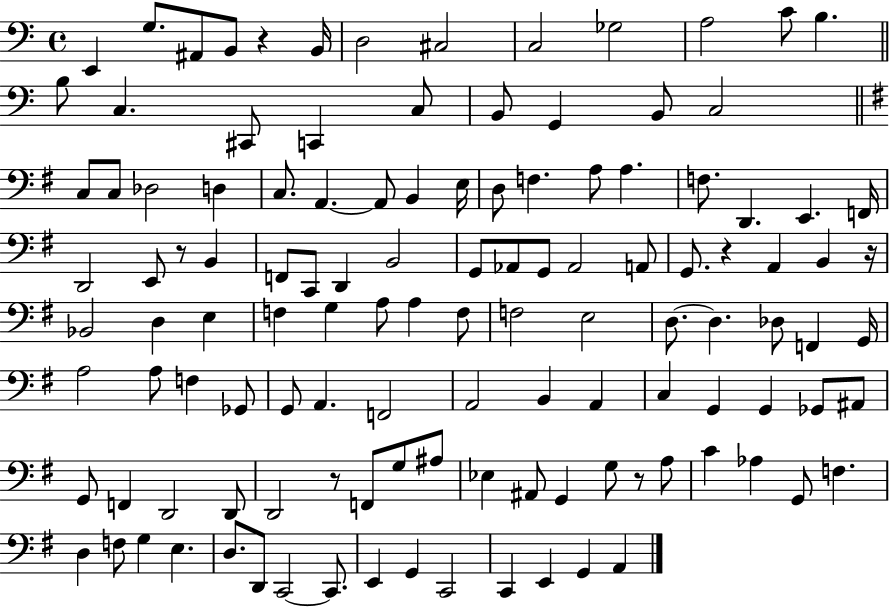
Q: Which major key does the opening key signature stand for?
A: C major